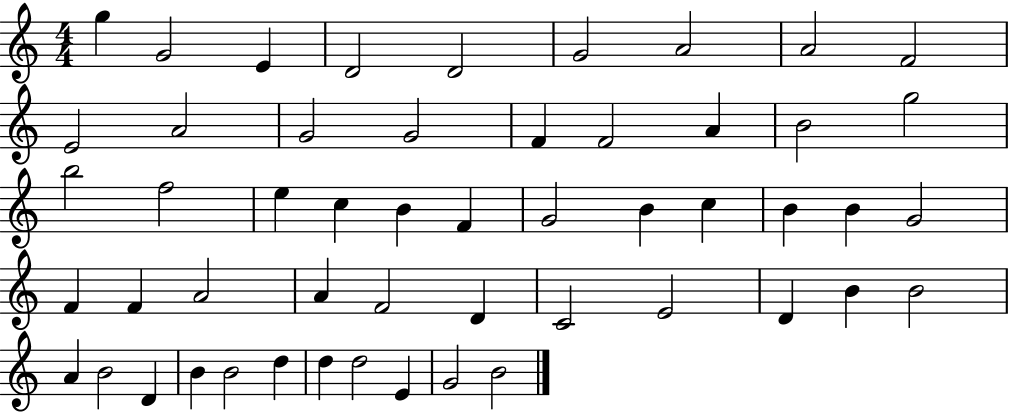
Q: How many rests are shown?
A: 0